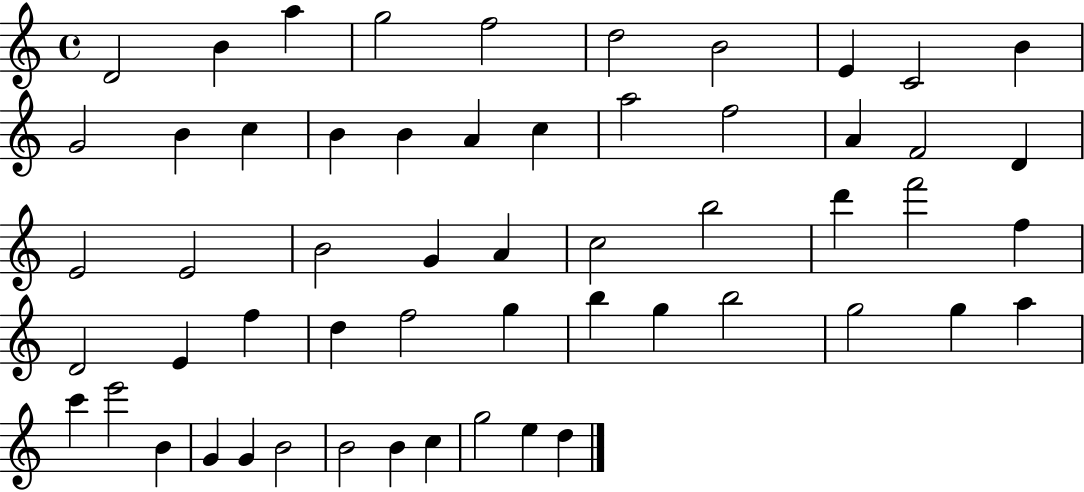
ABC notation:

X:1
T:
M:C
L:1/8
K:C
D4 B2 a2 | g4 f4 | d4 B4 | E2 C4 B2 |
G4 B2 c2 | B2 B2 A2 c2 | a4 f4 | A2 F4 D2 |
E4 E4 | B4 G2 A2 | c4 b4 | d'2 f'4 f2 |
D4 E2 f2 | d2 f4 g2 | b2 g2 b4 | g4 g2 a2 |
c'2 e'4 B2 | G2 G2 B4 | B4 B2 c2 | g4 e2 d2 |]